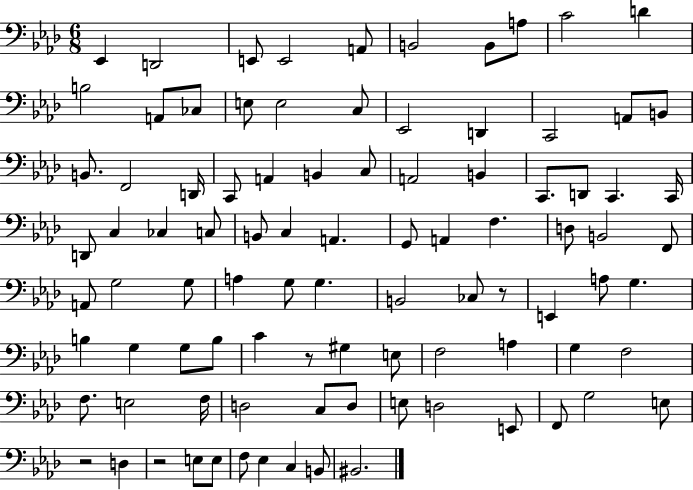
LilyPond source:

{
  \clef bass
  \numericTimeSignature
  \time 6/8
  \key aes \major
  ees,4 d,2 | e,8 e,2 a,8 | b,2 b,8 a8 | c'2 d'4 | \break b2 a,8 ces8 | e8 e2 c8 | ees,2 d,4 | c,2 a,8 b,8 | \break b,8. f,2 d,16 | c,8 a,4 b,4 c8 | a,2 b,4 | c,8. d,8 c,4. c,16 | \break d,8 c4 ces4 c8 | b,8 c4 a,4. | g,8 a,4 f4. | d8 b,2 f,8 | \break a,8 g2 g8 | a4 g8 g4. | b,2 ces8 r8 | e,4 a8 g4. | \break b4 g4 g8 b8 | c'4 r8 gis4 e8 | f2 a4 | g4 f2 | \break f8. e2 f16 | d2 c8 d8 | e8 d2 e,8 | f,8 g2 e8 | \break r2 d4 | r2 e8 e8 | f8 ees4 c4 b,8 | bis,2. | \break \bar "|."
}